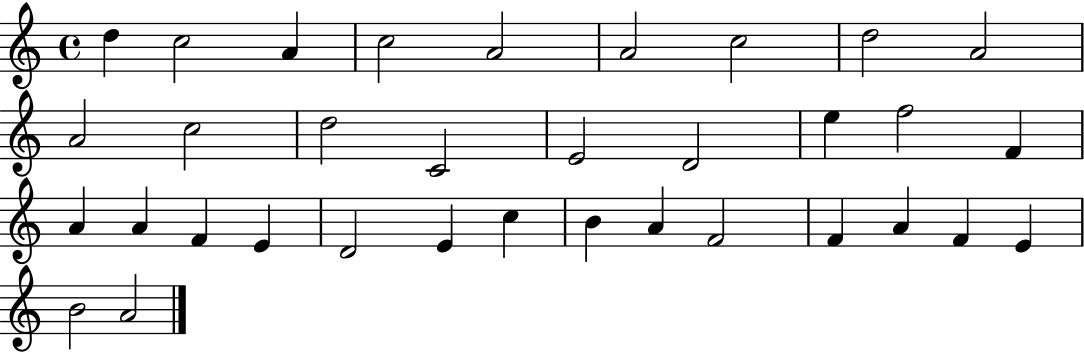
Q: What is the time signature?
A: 4/4